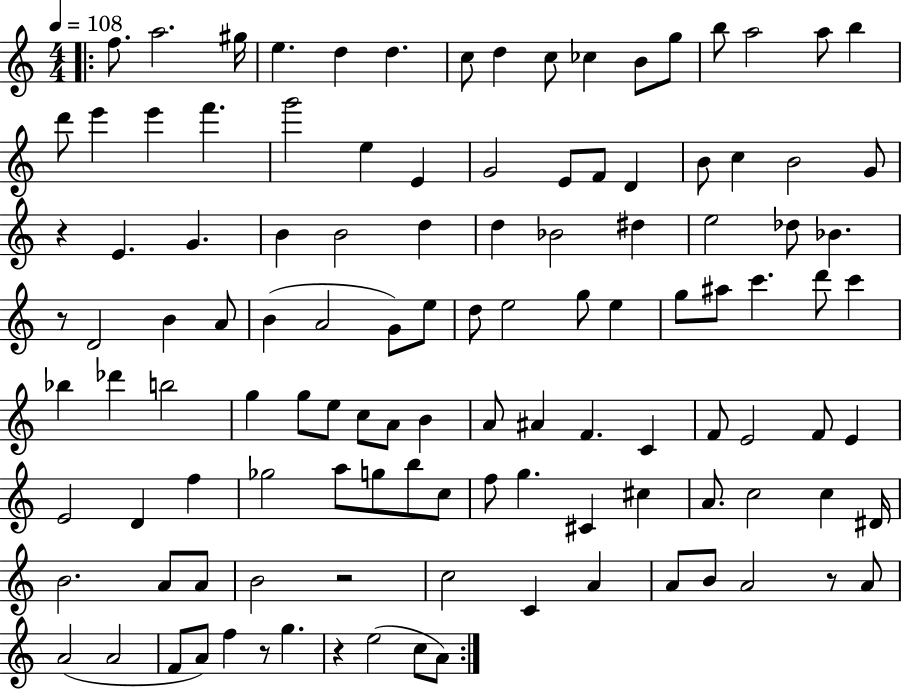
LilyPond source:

{
  \clef treble
  \numericTimeSignature
  \time 4/4
  \key c \major
  \tempo 4 = 108
  \repeat volta 2 { \bar ".|:" f''8. a''2. gis''16 | e''4. d''4 d''4. | c''8 d''4 c''8 ces''4 b'8 g''8 | b''8 a''2 a''8 b''4 | \break d'''8 e'''4 e'''4 f'''4. | g'''2 e''4 e'4 | g'2 e'8 f'8 d'4 | b'8 c''4 b'2 g'8 | \break r4 e'4. g'4. | b'4 b'2 d''4 | d''4 bes'2 dis''4 | e''2 des''8 bes'4. | \break r8 d'2 b'4 a'8 | b'4( a'2 g'8) e''8 | d''8 e''2 g''8 e''4 | g''8 ais''8 c'''4. d'''8 c'''4 | \break bes''4 des'''4 b''2 | g''4 g''8 e''8 c''8 a'8 b'4 | a'8 ais'4 f'4. c'4 | f'8 e'2 f'8 e'4 | \break e'2 d'4 f''4 | ges''2 a''8 g''8 b''8 c''8 | f''8 g''4. cis'4 cis''4 | a'8. c''2 c''4 dis'16 | \break b'2. a'8 a'8 | b'2 r2 | c''2 c'4 a'4 | a'8 b'8 a'2 r8 a'8 | \break a'2( a'2 | f'8 a'8) f''4 r8 g''4. | r4 e''2( c''8 a'8) | }
}